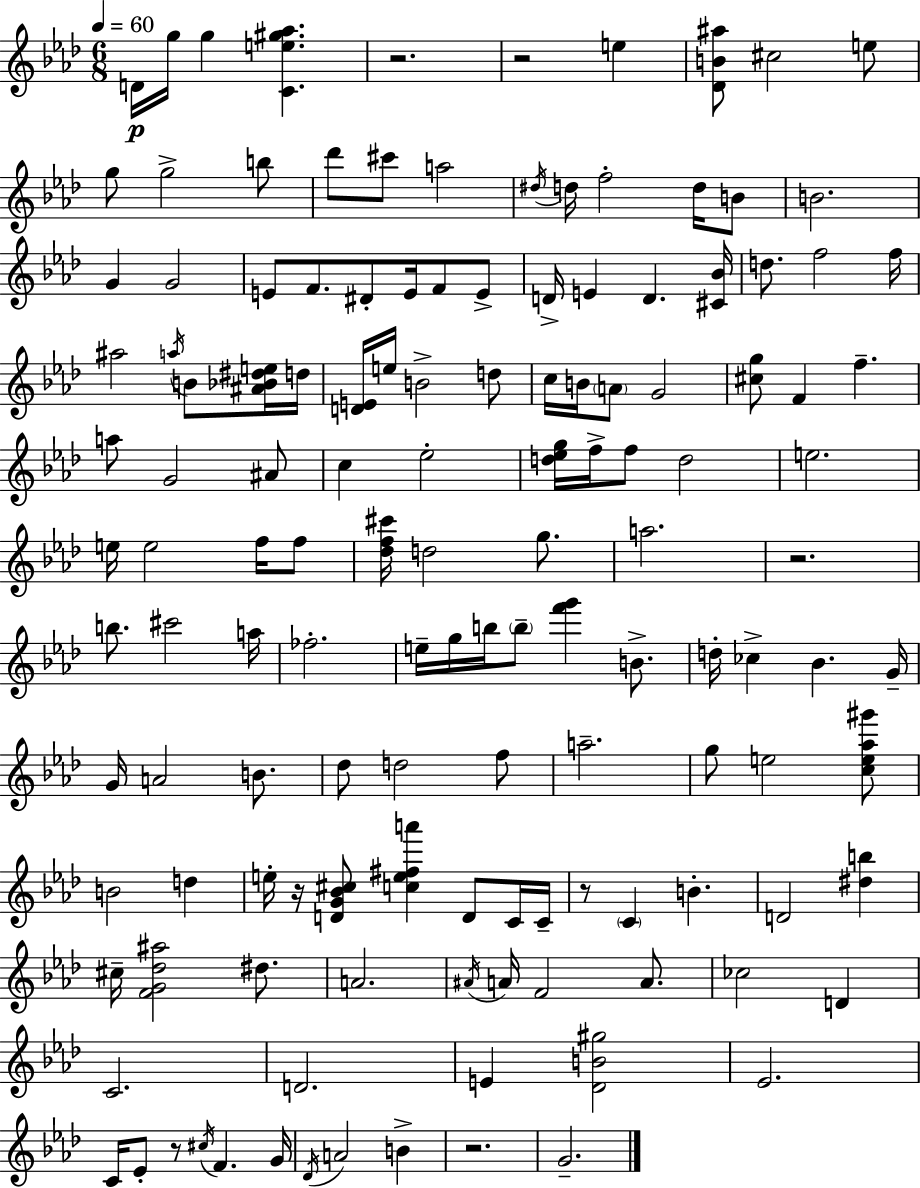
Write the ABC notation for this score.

X:1
T:
M:6/8
L:1/8
Q:1/4=60
K:Ab
!p!=D/2 g/2 g2 [C=e^ga]3 | z6 | z4 =e2 | [D=B^a] ^c4 =e |
g !accent!g4 =b | d' ^c' =a4 | {/^d/2} =d/2 .f4 =d/2 =B | =B6 |
G2 G4 | =E F3/2 .^D =E/2 F !accent!=E | !accent!=D/2 =E2 =D3 [^CB]/2 | =d3/2 f4 f/2 |
^a4 {/=a/2} =B [^A_B^d=e]/2 =d/2 | [=D=E]/2 =e/2 !accent!=B4 =d | c/2 =B/2 =A G4 | [^cg] F2 !tenuto!f3 |
=a G4 ^A | c2 .e4 | [=deg]/2 !accent!f/2 f =d4 | =e6 |
=e/2 =e4 f/2 f | [df^c']/2 =d4 g3/2 | =a6 | z6 |
=b3/2 ^c'4 =a/2 | ._f6 | !tenuto!=e/2 g/2 =b/2 !tenuto!=b [f'g']2 !accent!=B3/2 | .=d/2 !accent!_c2 B3 !tenuto!G/2 |
G/2 =A4 =B3/2 | d =d4 f | !tenuto!=a6 | g =e4 [c=ea^g'] |
=B4 =d2 | .=e/2 z/2 [=DGB^c] [=c=e^f=a']2 =D =C/2 !tenuto!=C/2 | z C2 .=B3 | =D4 [^d=b]2 |
!tenuto!^c/2 [FGd^a]4 ^d3/2 | =A6 | {/^A/2} =A/2 F4 =A3/2 | _c4 =D2 |
C6 | =D6 | =E2 [D=B^g]4 | E6 |
C/2 .E z {/^c/2} F3 G/2 | {/D/2} =A4 !accent!=B2 | z6 | !tenuto!G6 |]